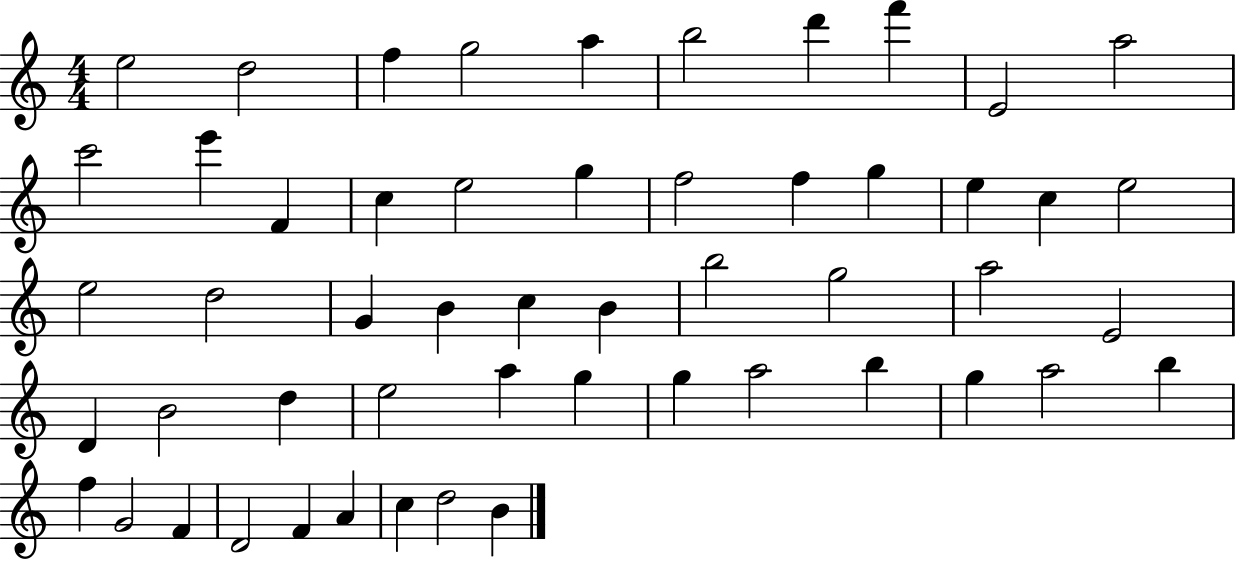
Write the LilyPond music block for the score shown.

{
  \clef treble
  \numericTimeSignature
  \time 4/4
  \key c \major
  e''2 d''2 | f''4 g''2 a''4 | b''2 d'''4 f'''4 | e'2 a''2 | \break c'''2 e'''4 f'4 | c''4 e''2 g''4 | f''2 f''4 g''4 | e''4 c''4 e''2 | \break e''2 d''2 | g'4 b'4 c''4 b'4 | b''2 g''2 | a''2 e'2 | \break d'4 b'2 d''4 | e''2 a''4 g''4 | g''4 a''2 b''4 | g''4 a''2 b''4 | \break f''4 g'2 f'4 | d'2 f'4 a'4 | c''4 d''2 b'4 | \bar "|."
}